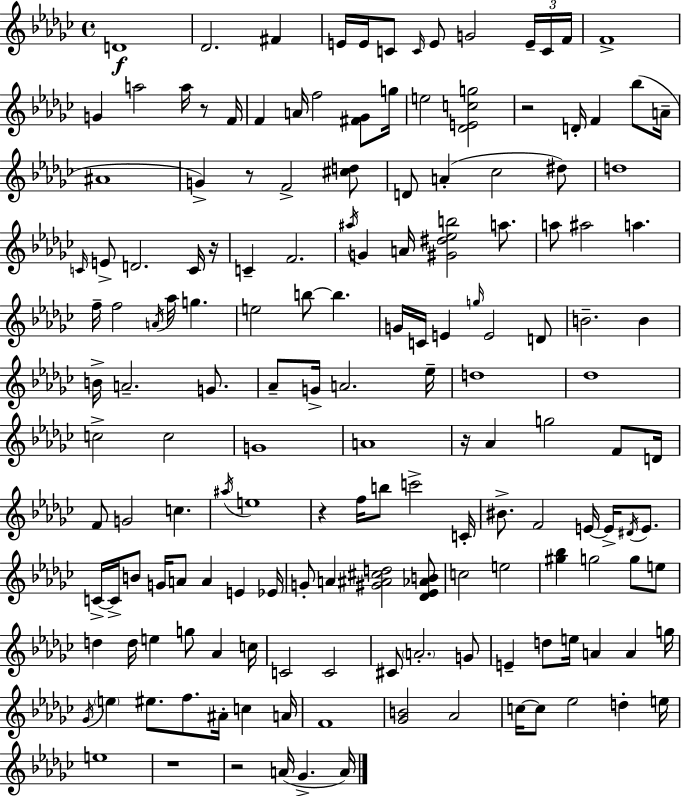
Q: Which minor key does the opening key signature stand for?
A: Eb minor